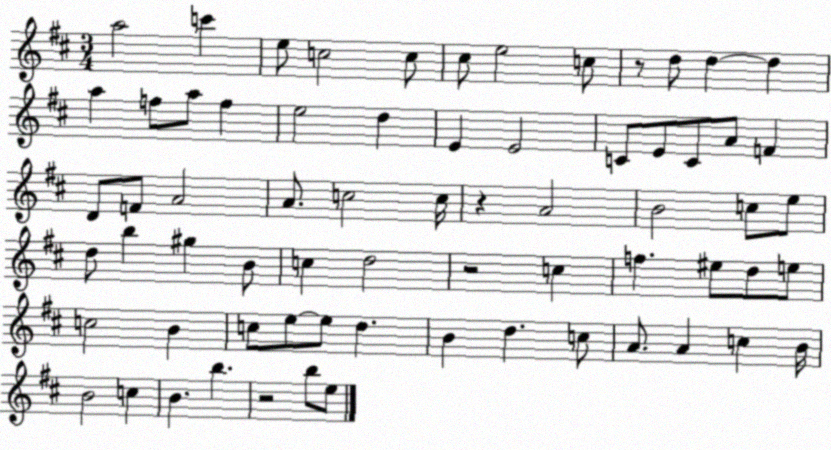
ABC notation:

X:1
T:
M:3/4
L:1/8
K:D
a4 =c'2 | e =c4 =c | c e4 =c | z d d2- d2 |
a2 =f a =f2 | e4 d2 | E2 E4 | =C E =C A =F2 |
D =F A4 | A3/2 =c4 =c/2 | z2 A4 | B4 =c e |
d b2 ^g2 B | =c2 d4 | z4 =c2 | =f3 ^e d =e |
=c4 B2 | =c e- e d3 | B2 d3 =c | A3/2 A2 =c2 B/2 |
B4 =c2 | B3 b3 | z4 b e |]